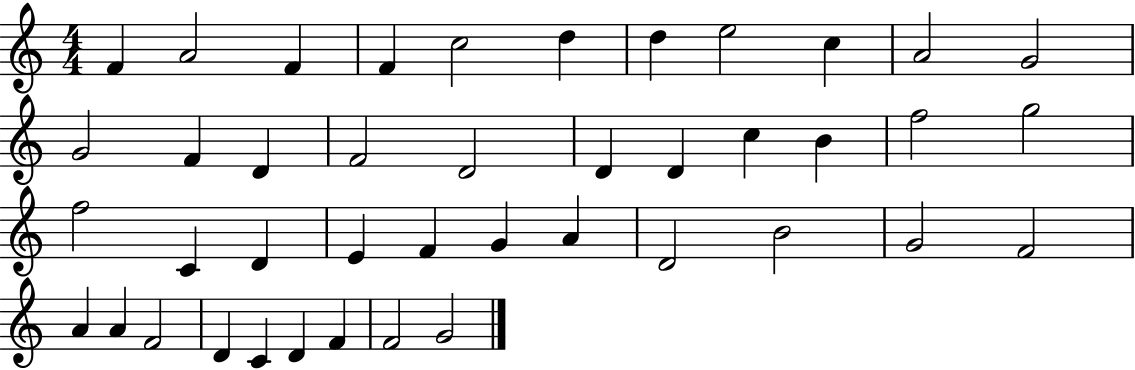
X:1
T:
M:4/4
L:1/8
K:C
F2 A4 F2 | F2 c4 d2 | d2 e4 c2 | A4 G4 |
G4 F2 D2 | F4 D4 | D2 D2 c2 B2 | f4 g4 |
f4 C2 D2 | E2 F2 G2 A2 | D4 B4 | G4 F4 |
A2 A2 F4 | D2 C2 D2 F2 | F4 G4 |]